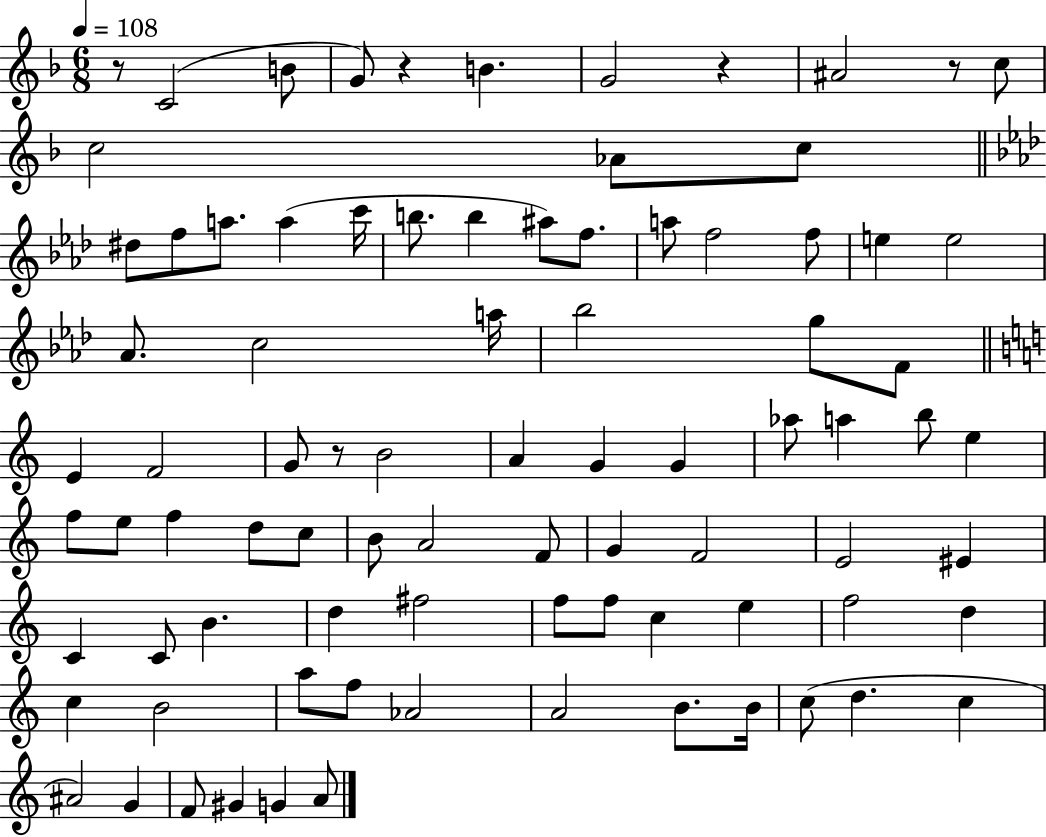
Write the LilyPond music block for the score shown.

{
  \clef treble
  \numericTimeSignature
  \time 6/8
  \key f \major
  \tempo 4 = 108
  r8 c'2( b'8 | g'8) r4 b'4. | g'2 r4 | ais'2 r8 c''8 | \break c''2 aes'8 c''8 | \bar "||" \break \key f \minor dis''8 f''8 a''8. a''4( c'''16 | b''8. b''4 ais''8) f''8. | a''8 f''2 f''8 | e''4 e''2 | \break aes'8. c''2 a''16 | bes''2 g''8 f'8 | \bar "||" \break \key c \major e'4 f'2 | g'8 r8 b'2 | a'4 g'4 g'4 | aes''8 a''4 b''8 e''4 | \break f''8 e''8 f''4 d''8 c''8 | b'8 a'2 f'8 | g'4 f'2 | e'2 eis'4 | \break c'4 c'8 b'4. | d''4 fis''2 | f''8 f''8 c''4 e''4 | f''2 d''4 | \break c''4 b'2 | a''8 f''8 aes'2 | a'2 b'8. b'16 | c''8( d''4. c''4 | \break ais'2) g'4 | f'8 gis'4 g'4 a'8 | \bar "|."
}